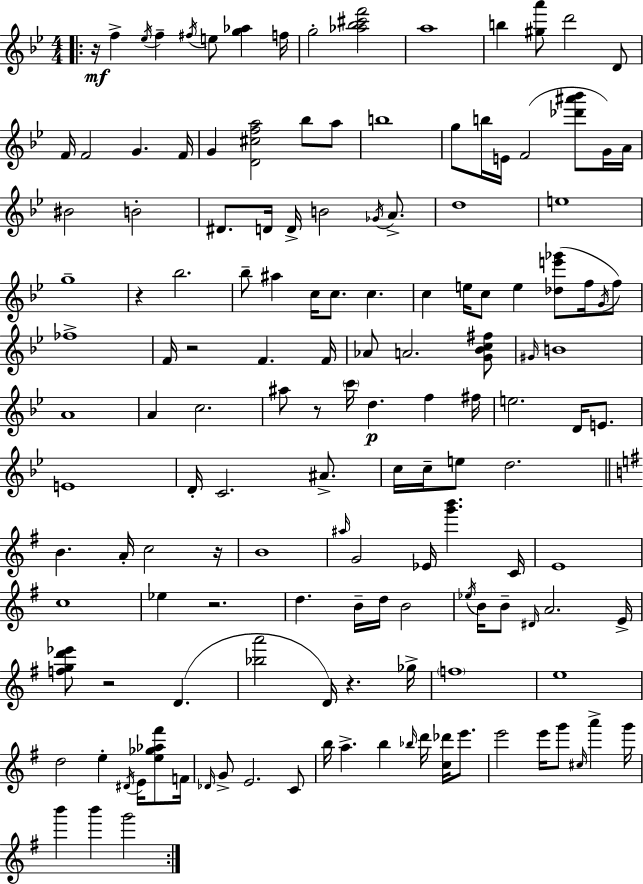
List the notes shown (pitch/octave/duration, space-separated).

R/s F5/q {Eb5/s} F5/q {F#5/s} E5/e [G5,Ab5]/q F5/s G5/h [Ab5,Bb5,C#6,F6]/h A5/w B5/q [G#5,A6]/e D6/h D4/e F4/s F4/h G4/q. F4/s G4/q [D4,C#5,F5,A5]/h Bb5/e A5/e B5/w G5/e B5/s E4/s F4/h [Db6,A#6,Bb6]/e G4/s A4/s B#4/h B4/h D#4/e. D4/s D4/s B4/h {Gb4/s} A4/e. D5/w E5/w G5/w R/q Bb5/h. Bb5/e A#5/q C5/s C5/e. C5/q. C5/q E5/s C5/e E5/q [Db5,E6,Gb6]/e F5/s {G4/s} F5/e Fb5/w F4/s R/h F4/q. F4/s Ab4/e A4/h. [G4,Bb4,C5,F#5]/e {G#4/s} B4/w A4/w A4/q C5/h. A#5/e R/e C6/s D5/q. F5/q F#5/s E5/h. D4/s E4/e. E4/w D4/s C4/h. A#4/e. C5/s C5/s E5/e D5/h. B4/q. A4/s C5/h R/s B4/w {A#5/s} G4/h Eb4/s [G6,B6]/q. C4/s E4/w C5/w Eb5/q R/h. D5/q. B4/s D5/s B4/h {Eb5/s} B4/s B4/e {D#4/s} A4/h. E4/s [F5,G5,D6,Eb6]/e R/h D4/q. [Bb5,A6]/h D4/s R/q. Gb5/s F5/w E5/w D5/h E5/q {D#4/s} E4/s [E5,Gb5,Ab5,F#6]/e F4/s {Db4/s} G4/e E4/h. C4/e B5/s A5/q. B5/q {Bb5/s} D6/s [C5,Db6]/s E6/e. E6/h E6/s G6/e {C#5/s} A6/q G6/s B6/q B6/q G6/h